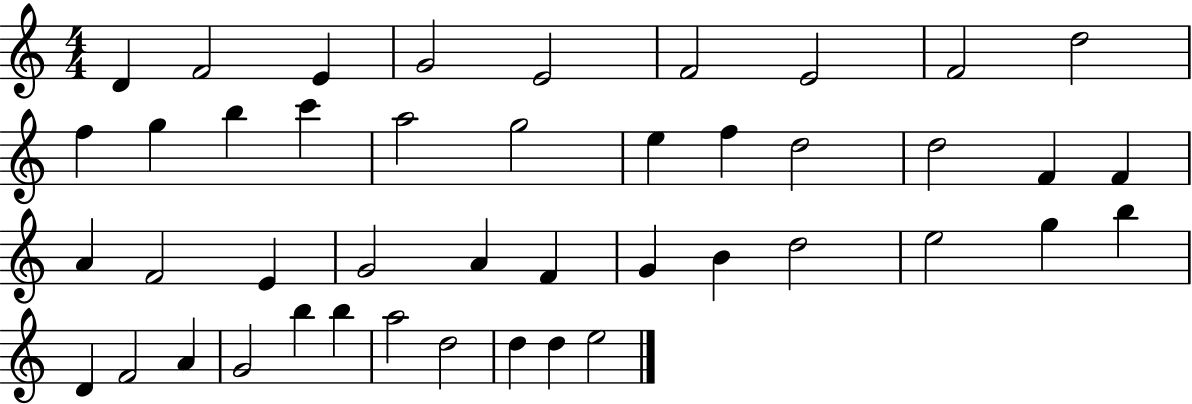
D4/q F4/h E4/q G4/h E4/h F4/h E4/h F4/h D5/h F5/q G5/q B5/q C6/q A5/h G5/h E5/q F5/q D5/h D5/h F4/q F4/q A4/q F4/h E4/q G4/h A4/q F4/q G4/q B4/q D5/h E5/h G5/q B5/q D4/q F4/h A4/q G4/h B5/q B5/q A5/h D5/h D5/q D5/q E5/h